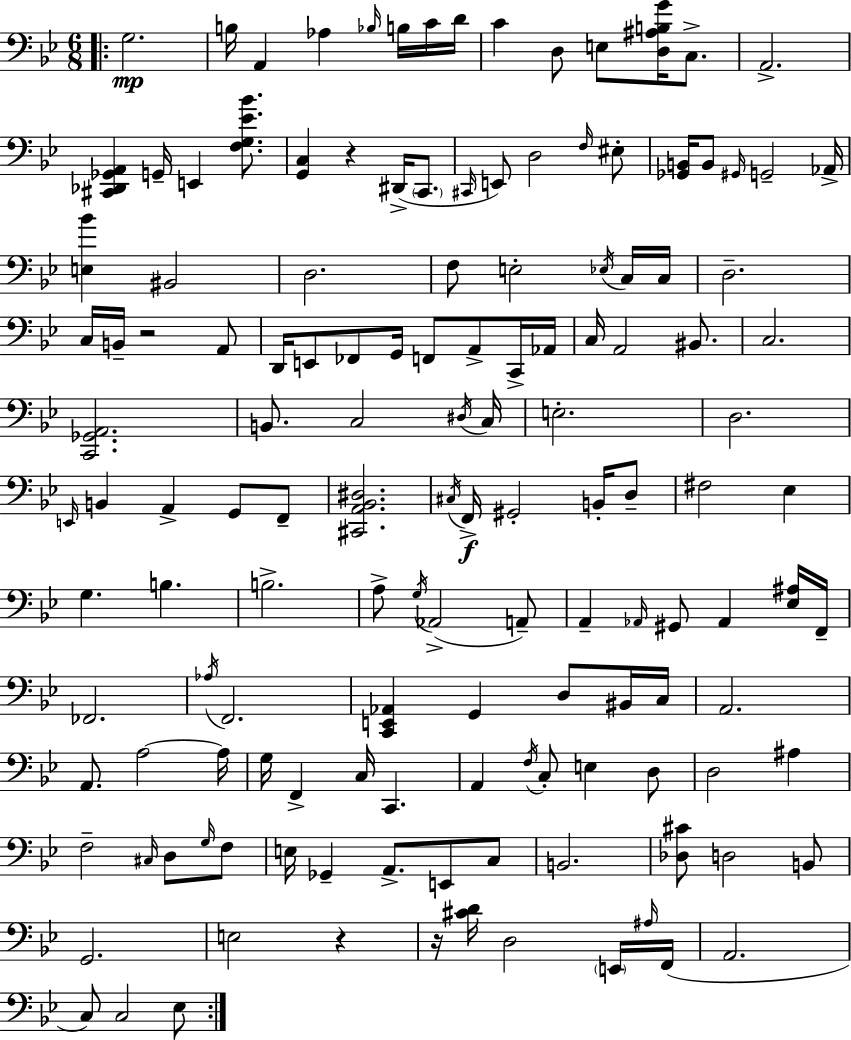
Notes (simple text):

G3/h. B3/s A2/q Ab3/q {Bb3/s} B3/s C4/s D4/s C4/q D3/e E3/e [D3,A#3,B3,G4]/s C3/e. A2/h. [C#2,Db2,Gb2,A2]/q G2/s E2/q [F3,G3,Eb4,Bb4]/e. [G2,C3]/q R/q D#2/s C2/e. {C#2/s} E2/e D3/h {F3/s} E#3/e [Gb2,B2]/s B2/e {G#2/s} G2/h Ab2/s [E3,Bb4]/q B#2/h D3/h. F3/e E3/h {Eb3/s} C3/s C3/s D3/h. C3/s B2/s R/h A2/e D2/s E2/e Fb2/e G2/s F2/e A2/e C2/s Ab2/s C3/s A2/h B#2/e. C3/h. [C2,Gb2,A2]/h. B2/e. C3/h {D#3/s} C3/s E3/h. D3/h. {E2/s} B2/q A2/q G2/e F2/e [C#2,A2,Bb2,D#3]/h. {C#3/s} F2/s G#2/h B2/s D3/e F#3/h Eb3/q G3/q. B3/q. B3/h. A3/e {G3/s} Ab2/h A2/e A2/q {Ab2/s} G#2/e Ab2/q [Eb3,A#3]/s F2/s Fb2/h. {Ab3/s} F2/h. [C2,E2,Ab2]/q G2/q D3/e B#2/s C3/s A2/h. A2/e. A3/h A3/s G3/s F2/q C3/s C2/q. A2/q {F3/s} C3/e E3/q D3/e D3/h A#3/q F3/h {C#3/s} D3/e {G3/s} F3/e E3/s Gb2/q A2/e. E2/e C3/e B2/h. [Db3,C#4]/e D3/h B2/e G2/h. E3/h R/q R/s [C#4,D4]/s D3/h E2/s {A#3/s} F2/s A2/h. C3/e C3/h Eb3/e